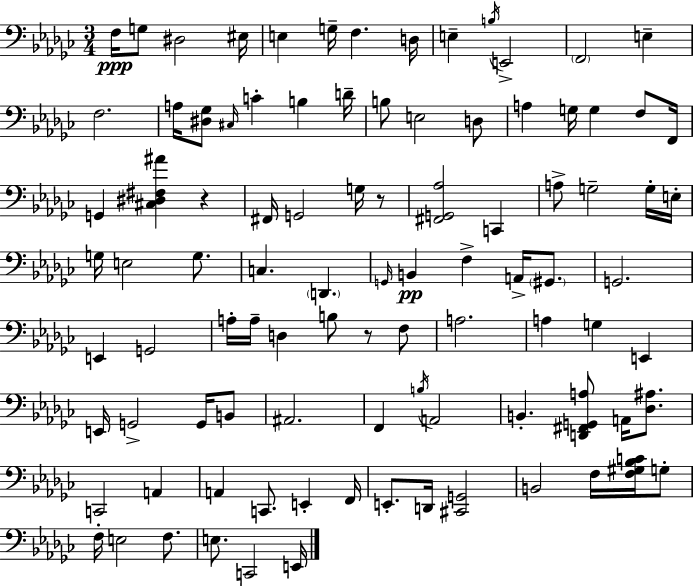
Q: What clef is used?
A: bass